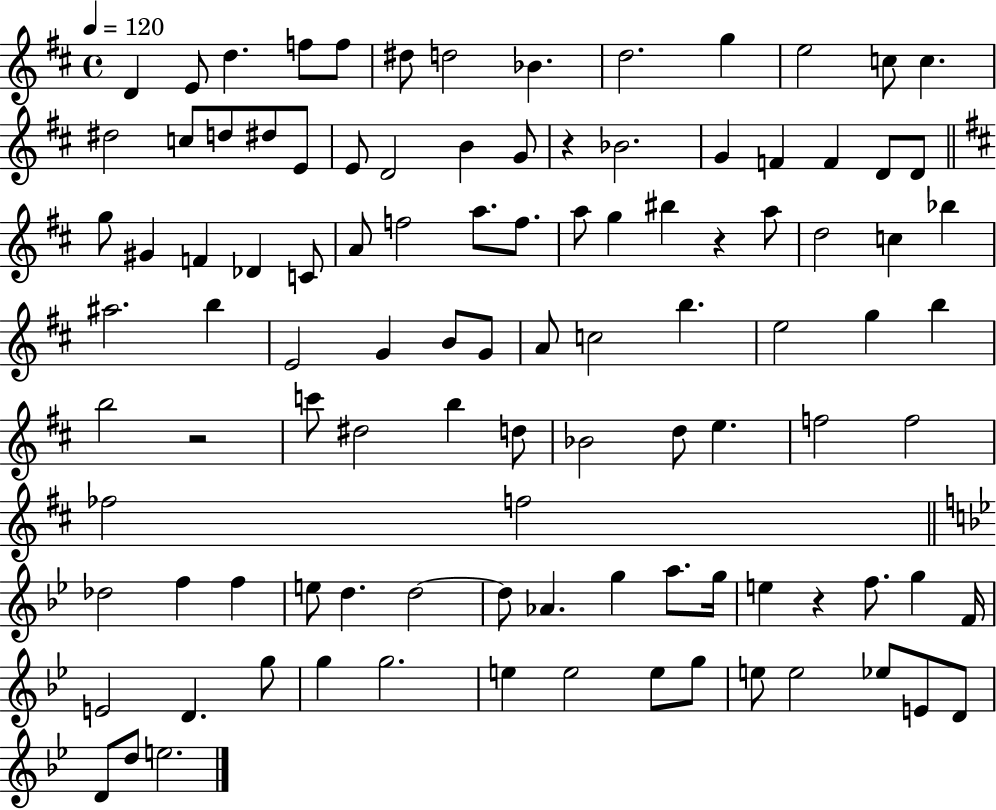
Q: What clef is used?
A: treble